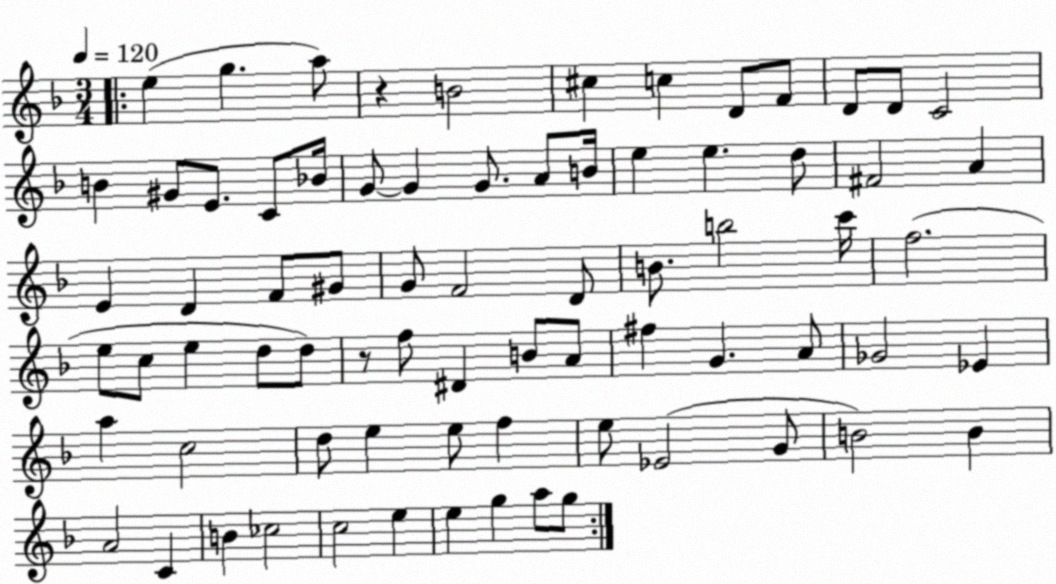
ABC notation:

X:1
T:
M:3/4
L:1/8
Q:1/4=120
K:F
|: (e2 g3 a) | z2 =B4 | ^c2 =c2 D F | D D C4 |
=B2 ^G E3/2 C _B/2 | G- G2 G3/2 A =B/2 | e2 e3 d | ^F4 A2 |
E2 D2 F ^G | G F4 D | =B3/2 =b4 c'/2 | (f6 |
e c e2 d d) | z f ^D2 =B A | ^f2 G3 A | _G4 _E2 |
a2 c4 | d e2 e f2 | e (_E4 G | =B4) =B2 |
A4 C2 | =B2 _c4 | c4 e2 | e2 g2 a g :|